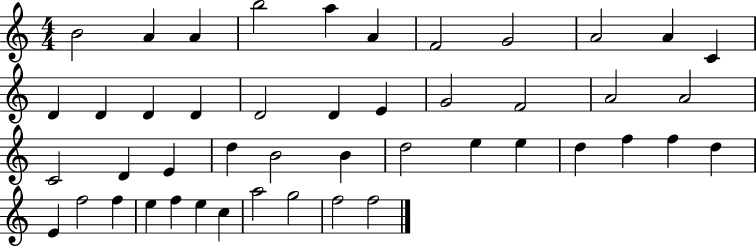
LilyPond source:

{
  \clef treble
  \numericTimeSignature
  \time 4/4
  \key c \major
  b'2 a'4 a'4 | b''2 a''4 a'4 | f'2 g'2 | a'2 a'4 c'4 | \break d'4 d'4 d'4 d'4 | d'2 d'4 e'4 | g'2 f'2 | a'2 a'2 | \break c'2 d'4 e'4 | d''4 b'2 b'4 | d''2 e''4 e''4 | d''4 f''4 f''4 d''4 | \break e'4 f''2 f''4 | e''4 f''4 e''4 c''4 | a''2 g''2 | f''2 f''2 | \break \bar "|."
}